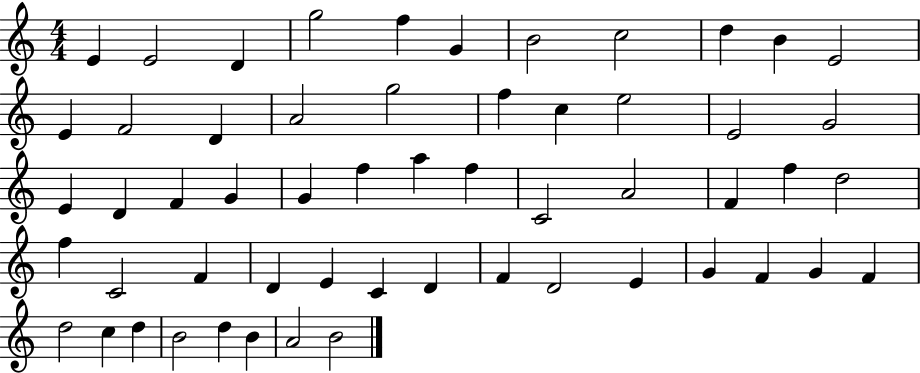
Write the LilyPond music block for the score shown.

{
  \clef treble
  \numericTimeSignature
  \time 4/4
  \key c \major
  e'4 e'2 d'4 | g''2 f''4 g'4 | b'2 c''2 | d''4 b'4 e'2 | \break e'4 f'2 d'4 | a'2 g''2 | f''4 c''4 e''2 | e'2 g'2 | \break e'4 d'4 f'4 g'4 | g'4 f''4 a''4 f''4 | c'2 a'2 | f'4 f''4 d''2 | \break f''4 c'2 f'4 | d'4 e'4 c'4 d'4 | f'4 d'2 e'4 | g'4 f'4 g'4 f'4 | \break d''2 c''4 d''4 | b'2 d''4 b'4 | a'2 b'2 | \bar "|."
}